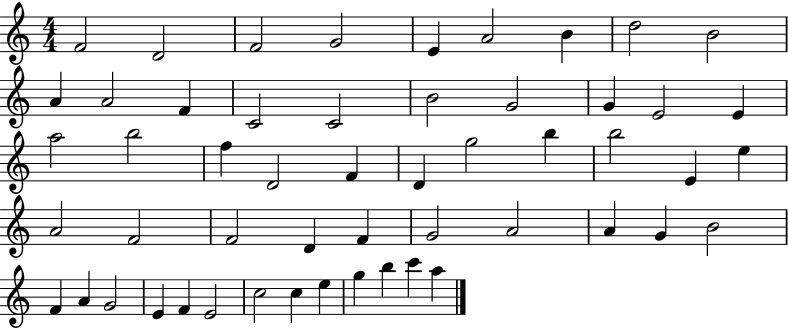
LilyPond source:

{
  \clef treble
  \numericTimeSignature
  \time 4/4
  \key c \major
  f'2 d'2 | f'2 g'2 | e'4 a'2 b'4 | d''2 b'2 | \break a'4 a'2 f'4 | c'2 c'2 | b'2 g'2 | g'4 e'2 e'4 | \break a''2 b''2 | f''4 d'2 f'4 | d'4 g''2 b''4 | b''2 e'4 e''4 | \break a'2 f'2 | f'2 d'4 f'4 | g'2 a'2 | a'4 g'4 b'2 | \break f'4 a'4 g'2 | e'4 f'4 e'2 | c''2 c''4 e''4 | g''4 b''4 c'''4 a''4 | \break \bar "|."
}